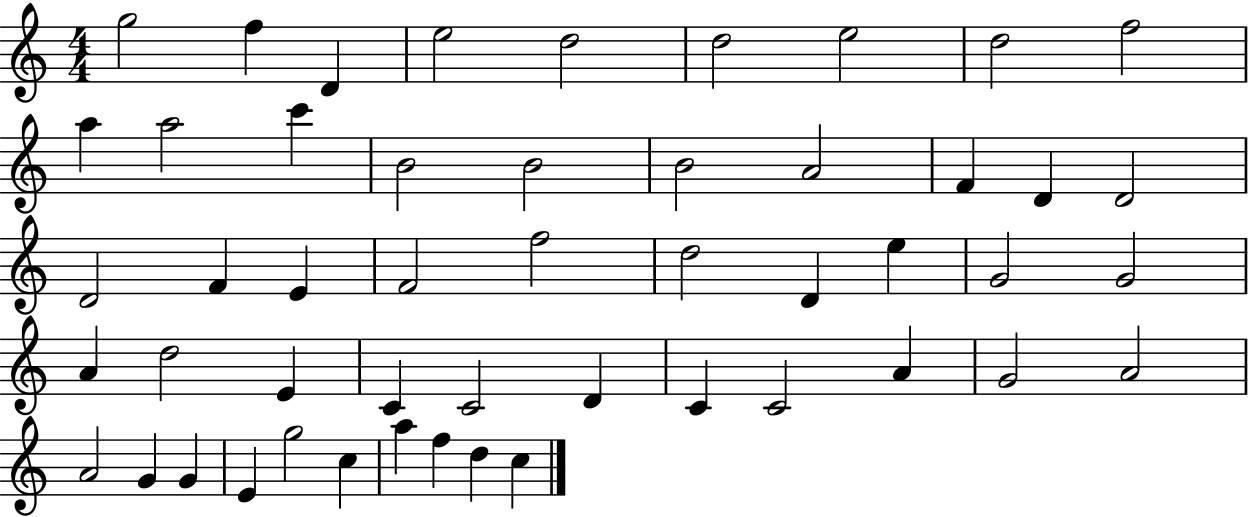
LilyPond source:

{
  \clef treble
  \numericTimeSignature
  \time 4/4
  \key c \major
  g''2 f''4 d'4 | e''2 d''2 | d''2 e''2 | d''2 f''2 | \break a''4 a''2 c'''4 | b'2 b'2 | b'2 a'2 | f'4 d'4 d'2 | \break d'2 f'4 e'4 | f'2 f''2 | d''2 d'4 e''4 | g'2 g'2 | \break a'4 d''2 e'4 | c'4 c'2 d'4 | c'4 c'2 a'4 | g'2 a'2 | \break a'2 g'4 g'4 | e'4 g''2 c''4 | a''4 f''4 d''4 c''4 | \bar "|."
}